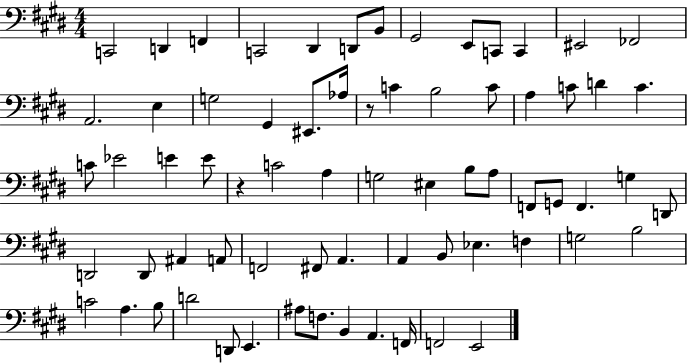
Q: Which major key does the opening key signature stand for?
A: E major